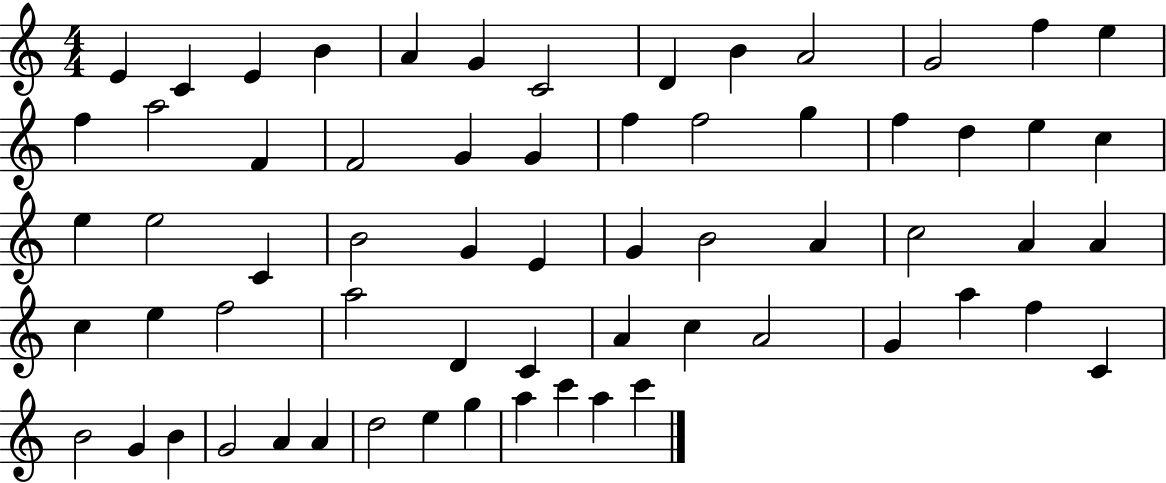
{
  \clef treble
  \numericTimeSignature
  \time 4/4
  \key c \major
  e'4 c'4 e'4 b'4 | a'4 g'4 c'2 | d'4 b'4 a'2 | g'2 f''4 e''4 | \break f''4 a''2 f'4 | f'2 g'4 g'4 | f''4 f''2 g''4 | f''4 d''4 e''4 c''4 | \break e''4 e''2 c'4 | b'2 g'4 e'4 | g'4 b'2 a'4 | c''2 a'4 a'4 | \break c''4 e''4 f''2 | a''2 d'4 c'4 | a'4 c''4 a'2 | g'4 a''4 f''4 c'4 | \break b'2 g'4 b'4 | g'2 a'4 a'4 | d''2 e''4 g''4 | a''4 c'''4 a''4 c'''4 | \break \bar "|."
}